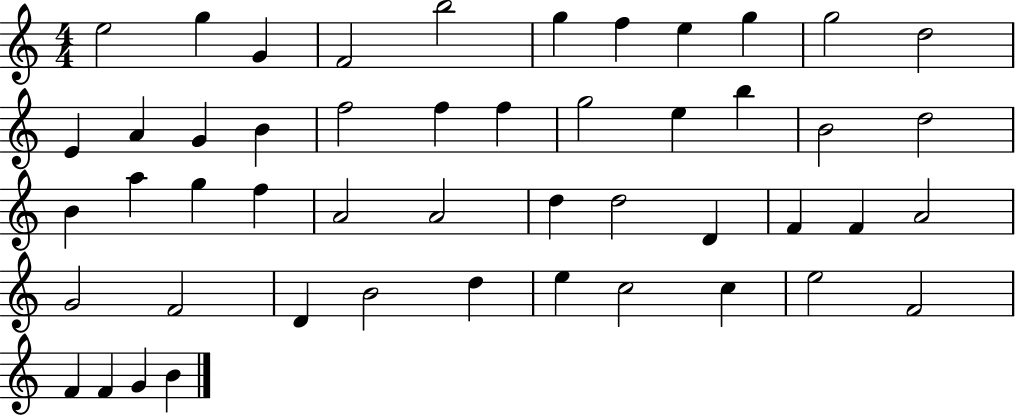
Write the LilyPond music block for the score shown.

{
  \clef treble
  \numericTimeSignature
  \time 4/4
  \key c \major
  e''2 g''4 g'4 | f'2 b''2 | g''4 f''4 e''4 g''4 | g''2 d''2 | \break e'4 a'4 g'4 b'4 | f''2 f''4 f''4 | g''2 e''4 b''4 | b'2 d''2 | \break b'4 a''4 g''4 f''4 | a'2 a'2 | d''4 d''2 d'4 | f'4 f'4 a'2 | \break g'2 f'2 | d'4 b'2 d''4 | e''4 c''2 c''4 | e''2 f'2 | \break f'4 f'4 g'4 b'4 | \bar "|."
}